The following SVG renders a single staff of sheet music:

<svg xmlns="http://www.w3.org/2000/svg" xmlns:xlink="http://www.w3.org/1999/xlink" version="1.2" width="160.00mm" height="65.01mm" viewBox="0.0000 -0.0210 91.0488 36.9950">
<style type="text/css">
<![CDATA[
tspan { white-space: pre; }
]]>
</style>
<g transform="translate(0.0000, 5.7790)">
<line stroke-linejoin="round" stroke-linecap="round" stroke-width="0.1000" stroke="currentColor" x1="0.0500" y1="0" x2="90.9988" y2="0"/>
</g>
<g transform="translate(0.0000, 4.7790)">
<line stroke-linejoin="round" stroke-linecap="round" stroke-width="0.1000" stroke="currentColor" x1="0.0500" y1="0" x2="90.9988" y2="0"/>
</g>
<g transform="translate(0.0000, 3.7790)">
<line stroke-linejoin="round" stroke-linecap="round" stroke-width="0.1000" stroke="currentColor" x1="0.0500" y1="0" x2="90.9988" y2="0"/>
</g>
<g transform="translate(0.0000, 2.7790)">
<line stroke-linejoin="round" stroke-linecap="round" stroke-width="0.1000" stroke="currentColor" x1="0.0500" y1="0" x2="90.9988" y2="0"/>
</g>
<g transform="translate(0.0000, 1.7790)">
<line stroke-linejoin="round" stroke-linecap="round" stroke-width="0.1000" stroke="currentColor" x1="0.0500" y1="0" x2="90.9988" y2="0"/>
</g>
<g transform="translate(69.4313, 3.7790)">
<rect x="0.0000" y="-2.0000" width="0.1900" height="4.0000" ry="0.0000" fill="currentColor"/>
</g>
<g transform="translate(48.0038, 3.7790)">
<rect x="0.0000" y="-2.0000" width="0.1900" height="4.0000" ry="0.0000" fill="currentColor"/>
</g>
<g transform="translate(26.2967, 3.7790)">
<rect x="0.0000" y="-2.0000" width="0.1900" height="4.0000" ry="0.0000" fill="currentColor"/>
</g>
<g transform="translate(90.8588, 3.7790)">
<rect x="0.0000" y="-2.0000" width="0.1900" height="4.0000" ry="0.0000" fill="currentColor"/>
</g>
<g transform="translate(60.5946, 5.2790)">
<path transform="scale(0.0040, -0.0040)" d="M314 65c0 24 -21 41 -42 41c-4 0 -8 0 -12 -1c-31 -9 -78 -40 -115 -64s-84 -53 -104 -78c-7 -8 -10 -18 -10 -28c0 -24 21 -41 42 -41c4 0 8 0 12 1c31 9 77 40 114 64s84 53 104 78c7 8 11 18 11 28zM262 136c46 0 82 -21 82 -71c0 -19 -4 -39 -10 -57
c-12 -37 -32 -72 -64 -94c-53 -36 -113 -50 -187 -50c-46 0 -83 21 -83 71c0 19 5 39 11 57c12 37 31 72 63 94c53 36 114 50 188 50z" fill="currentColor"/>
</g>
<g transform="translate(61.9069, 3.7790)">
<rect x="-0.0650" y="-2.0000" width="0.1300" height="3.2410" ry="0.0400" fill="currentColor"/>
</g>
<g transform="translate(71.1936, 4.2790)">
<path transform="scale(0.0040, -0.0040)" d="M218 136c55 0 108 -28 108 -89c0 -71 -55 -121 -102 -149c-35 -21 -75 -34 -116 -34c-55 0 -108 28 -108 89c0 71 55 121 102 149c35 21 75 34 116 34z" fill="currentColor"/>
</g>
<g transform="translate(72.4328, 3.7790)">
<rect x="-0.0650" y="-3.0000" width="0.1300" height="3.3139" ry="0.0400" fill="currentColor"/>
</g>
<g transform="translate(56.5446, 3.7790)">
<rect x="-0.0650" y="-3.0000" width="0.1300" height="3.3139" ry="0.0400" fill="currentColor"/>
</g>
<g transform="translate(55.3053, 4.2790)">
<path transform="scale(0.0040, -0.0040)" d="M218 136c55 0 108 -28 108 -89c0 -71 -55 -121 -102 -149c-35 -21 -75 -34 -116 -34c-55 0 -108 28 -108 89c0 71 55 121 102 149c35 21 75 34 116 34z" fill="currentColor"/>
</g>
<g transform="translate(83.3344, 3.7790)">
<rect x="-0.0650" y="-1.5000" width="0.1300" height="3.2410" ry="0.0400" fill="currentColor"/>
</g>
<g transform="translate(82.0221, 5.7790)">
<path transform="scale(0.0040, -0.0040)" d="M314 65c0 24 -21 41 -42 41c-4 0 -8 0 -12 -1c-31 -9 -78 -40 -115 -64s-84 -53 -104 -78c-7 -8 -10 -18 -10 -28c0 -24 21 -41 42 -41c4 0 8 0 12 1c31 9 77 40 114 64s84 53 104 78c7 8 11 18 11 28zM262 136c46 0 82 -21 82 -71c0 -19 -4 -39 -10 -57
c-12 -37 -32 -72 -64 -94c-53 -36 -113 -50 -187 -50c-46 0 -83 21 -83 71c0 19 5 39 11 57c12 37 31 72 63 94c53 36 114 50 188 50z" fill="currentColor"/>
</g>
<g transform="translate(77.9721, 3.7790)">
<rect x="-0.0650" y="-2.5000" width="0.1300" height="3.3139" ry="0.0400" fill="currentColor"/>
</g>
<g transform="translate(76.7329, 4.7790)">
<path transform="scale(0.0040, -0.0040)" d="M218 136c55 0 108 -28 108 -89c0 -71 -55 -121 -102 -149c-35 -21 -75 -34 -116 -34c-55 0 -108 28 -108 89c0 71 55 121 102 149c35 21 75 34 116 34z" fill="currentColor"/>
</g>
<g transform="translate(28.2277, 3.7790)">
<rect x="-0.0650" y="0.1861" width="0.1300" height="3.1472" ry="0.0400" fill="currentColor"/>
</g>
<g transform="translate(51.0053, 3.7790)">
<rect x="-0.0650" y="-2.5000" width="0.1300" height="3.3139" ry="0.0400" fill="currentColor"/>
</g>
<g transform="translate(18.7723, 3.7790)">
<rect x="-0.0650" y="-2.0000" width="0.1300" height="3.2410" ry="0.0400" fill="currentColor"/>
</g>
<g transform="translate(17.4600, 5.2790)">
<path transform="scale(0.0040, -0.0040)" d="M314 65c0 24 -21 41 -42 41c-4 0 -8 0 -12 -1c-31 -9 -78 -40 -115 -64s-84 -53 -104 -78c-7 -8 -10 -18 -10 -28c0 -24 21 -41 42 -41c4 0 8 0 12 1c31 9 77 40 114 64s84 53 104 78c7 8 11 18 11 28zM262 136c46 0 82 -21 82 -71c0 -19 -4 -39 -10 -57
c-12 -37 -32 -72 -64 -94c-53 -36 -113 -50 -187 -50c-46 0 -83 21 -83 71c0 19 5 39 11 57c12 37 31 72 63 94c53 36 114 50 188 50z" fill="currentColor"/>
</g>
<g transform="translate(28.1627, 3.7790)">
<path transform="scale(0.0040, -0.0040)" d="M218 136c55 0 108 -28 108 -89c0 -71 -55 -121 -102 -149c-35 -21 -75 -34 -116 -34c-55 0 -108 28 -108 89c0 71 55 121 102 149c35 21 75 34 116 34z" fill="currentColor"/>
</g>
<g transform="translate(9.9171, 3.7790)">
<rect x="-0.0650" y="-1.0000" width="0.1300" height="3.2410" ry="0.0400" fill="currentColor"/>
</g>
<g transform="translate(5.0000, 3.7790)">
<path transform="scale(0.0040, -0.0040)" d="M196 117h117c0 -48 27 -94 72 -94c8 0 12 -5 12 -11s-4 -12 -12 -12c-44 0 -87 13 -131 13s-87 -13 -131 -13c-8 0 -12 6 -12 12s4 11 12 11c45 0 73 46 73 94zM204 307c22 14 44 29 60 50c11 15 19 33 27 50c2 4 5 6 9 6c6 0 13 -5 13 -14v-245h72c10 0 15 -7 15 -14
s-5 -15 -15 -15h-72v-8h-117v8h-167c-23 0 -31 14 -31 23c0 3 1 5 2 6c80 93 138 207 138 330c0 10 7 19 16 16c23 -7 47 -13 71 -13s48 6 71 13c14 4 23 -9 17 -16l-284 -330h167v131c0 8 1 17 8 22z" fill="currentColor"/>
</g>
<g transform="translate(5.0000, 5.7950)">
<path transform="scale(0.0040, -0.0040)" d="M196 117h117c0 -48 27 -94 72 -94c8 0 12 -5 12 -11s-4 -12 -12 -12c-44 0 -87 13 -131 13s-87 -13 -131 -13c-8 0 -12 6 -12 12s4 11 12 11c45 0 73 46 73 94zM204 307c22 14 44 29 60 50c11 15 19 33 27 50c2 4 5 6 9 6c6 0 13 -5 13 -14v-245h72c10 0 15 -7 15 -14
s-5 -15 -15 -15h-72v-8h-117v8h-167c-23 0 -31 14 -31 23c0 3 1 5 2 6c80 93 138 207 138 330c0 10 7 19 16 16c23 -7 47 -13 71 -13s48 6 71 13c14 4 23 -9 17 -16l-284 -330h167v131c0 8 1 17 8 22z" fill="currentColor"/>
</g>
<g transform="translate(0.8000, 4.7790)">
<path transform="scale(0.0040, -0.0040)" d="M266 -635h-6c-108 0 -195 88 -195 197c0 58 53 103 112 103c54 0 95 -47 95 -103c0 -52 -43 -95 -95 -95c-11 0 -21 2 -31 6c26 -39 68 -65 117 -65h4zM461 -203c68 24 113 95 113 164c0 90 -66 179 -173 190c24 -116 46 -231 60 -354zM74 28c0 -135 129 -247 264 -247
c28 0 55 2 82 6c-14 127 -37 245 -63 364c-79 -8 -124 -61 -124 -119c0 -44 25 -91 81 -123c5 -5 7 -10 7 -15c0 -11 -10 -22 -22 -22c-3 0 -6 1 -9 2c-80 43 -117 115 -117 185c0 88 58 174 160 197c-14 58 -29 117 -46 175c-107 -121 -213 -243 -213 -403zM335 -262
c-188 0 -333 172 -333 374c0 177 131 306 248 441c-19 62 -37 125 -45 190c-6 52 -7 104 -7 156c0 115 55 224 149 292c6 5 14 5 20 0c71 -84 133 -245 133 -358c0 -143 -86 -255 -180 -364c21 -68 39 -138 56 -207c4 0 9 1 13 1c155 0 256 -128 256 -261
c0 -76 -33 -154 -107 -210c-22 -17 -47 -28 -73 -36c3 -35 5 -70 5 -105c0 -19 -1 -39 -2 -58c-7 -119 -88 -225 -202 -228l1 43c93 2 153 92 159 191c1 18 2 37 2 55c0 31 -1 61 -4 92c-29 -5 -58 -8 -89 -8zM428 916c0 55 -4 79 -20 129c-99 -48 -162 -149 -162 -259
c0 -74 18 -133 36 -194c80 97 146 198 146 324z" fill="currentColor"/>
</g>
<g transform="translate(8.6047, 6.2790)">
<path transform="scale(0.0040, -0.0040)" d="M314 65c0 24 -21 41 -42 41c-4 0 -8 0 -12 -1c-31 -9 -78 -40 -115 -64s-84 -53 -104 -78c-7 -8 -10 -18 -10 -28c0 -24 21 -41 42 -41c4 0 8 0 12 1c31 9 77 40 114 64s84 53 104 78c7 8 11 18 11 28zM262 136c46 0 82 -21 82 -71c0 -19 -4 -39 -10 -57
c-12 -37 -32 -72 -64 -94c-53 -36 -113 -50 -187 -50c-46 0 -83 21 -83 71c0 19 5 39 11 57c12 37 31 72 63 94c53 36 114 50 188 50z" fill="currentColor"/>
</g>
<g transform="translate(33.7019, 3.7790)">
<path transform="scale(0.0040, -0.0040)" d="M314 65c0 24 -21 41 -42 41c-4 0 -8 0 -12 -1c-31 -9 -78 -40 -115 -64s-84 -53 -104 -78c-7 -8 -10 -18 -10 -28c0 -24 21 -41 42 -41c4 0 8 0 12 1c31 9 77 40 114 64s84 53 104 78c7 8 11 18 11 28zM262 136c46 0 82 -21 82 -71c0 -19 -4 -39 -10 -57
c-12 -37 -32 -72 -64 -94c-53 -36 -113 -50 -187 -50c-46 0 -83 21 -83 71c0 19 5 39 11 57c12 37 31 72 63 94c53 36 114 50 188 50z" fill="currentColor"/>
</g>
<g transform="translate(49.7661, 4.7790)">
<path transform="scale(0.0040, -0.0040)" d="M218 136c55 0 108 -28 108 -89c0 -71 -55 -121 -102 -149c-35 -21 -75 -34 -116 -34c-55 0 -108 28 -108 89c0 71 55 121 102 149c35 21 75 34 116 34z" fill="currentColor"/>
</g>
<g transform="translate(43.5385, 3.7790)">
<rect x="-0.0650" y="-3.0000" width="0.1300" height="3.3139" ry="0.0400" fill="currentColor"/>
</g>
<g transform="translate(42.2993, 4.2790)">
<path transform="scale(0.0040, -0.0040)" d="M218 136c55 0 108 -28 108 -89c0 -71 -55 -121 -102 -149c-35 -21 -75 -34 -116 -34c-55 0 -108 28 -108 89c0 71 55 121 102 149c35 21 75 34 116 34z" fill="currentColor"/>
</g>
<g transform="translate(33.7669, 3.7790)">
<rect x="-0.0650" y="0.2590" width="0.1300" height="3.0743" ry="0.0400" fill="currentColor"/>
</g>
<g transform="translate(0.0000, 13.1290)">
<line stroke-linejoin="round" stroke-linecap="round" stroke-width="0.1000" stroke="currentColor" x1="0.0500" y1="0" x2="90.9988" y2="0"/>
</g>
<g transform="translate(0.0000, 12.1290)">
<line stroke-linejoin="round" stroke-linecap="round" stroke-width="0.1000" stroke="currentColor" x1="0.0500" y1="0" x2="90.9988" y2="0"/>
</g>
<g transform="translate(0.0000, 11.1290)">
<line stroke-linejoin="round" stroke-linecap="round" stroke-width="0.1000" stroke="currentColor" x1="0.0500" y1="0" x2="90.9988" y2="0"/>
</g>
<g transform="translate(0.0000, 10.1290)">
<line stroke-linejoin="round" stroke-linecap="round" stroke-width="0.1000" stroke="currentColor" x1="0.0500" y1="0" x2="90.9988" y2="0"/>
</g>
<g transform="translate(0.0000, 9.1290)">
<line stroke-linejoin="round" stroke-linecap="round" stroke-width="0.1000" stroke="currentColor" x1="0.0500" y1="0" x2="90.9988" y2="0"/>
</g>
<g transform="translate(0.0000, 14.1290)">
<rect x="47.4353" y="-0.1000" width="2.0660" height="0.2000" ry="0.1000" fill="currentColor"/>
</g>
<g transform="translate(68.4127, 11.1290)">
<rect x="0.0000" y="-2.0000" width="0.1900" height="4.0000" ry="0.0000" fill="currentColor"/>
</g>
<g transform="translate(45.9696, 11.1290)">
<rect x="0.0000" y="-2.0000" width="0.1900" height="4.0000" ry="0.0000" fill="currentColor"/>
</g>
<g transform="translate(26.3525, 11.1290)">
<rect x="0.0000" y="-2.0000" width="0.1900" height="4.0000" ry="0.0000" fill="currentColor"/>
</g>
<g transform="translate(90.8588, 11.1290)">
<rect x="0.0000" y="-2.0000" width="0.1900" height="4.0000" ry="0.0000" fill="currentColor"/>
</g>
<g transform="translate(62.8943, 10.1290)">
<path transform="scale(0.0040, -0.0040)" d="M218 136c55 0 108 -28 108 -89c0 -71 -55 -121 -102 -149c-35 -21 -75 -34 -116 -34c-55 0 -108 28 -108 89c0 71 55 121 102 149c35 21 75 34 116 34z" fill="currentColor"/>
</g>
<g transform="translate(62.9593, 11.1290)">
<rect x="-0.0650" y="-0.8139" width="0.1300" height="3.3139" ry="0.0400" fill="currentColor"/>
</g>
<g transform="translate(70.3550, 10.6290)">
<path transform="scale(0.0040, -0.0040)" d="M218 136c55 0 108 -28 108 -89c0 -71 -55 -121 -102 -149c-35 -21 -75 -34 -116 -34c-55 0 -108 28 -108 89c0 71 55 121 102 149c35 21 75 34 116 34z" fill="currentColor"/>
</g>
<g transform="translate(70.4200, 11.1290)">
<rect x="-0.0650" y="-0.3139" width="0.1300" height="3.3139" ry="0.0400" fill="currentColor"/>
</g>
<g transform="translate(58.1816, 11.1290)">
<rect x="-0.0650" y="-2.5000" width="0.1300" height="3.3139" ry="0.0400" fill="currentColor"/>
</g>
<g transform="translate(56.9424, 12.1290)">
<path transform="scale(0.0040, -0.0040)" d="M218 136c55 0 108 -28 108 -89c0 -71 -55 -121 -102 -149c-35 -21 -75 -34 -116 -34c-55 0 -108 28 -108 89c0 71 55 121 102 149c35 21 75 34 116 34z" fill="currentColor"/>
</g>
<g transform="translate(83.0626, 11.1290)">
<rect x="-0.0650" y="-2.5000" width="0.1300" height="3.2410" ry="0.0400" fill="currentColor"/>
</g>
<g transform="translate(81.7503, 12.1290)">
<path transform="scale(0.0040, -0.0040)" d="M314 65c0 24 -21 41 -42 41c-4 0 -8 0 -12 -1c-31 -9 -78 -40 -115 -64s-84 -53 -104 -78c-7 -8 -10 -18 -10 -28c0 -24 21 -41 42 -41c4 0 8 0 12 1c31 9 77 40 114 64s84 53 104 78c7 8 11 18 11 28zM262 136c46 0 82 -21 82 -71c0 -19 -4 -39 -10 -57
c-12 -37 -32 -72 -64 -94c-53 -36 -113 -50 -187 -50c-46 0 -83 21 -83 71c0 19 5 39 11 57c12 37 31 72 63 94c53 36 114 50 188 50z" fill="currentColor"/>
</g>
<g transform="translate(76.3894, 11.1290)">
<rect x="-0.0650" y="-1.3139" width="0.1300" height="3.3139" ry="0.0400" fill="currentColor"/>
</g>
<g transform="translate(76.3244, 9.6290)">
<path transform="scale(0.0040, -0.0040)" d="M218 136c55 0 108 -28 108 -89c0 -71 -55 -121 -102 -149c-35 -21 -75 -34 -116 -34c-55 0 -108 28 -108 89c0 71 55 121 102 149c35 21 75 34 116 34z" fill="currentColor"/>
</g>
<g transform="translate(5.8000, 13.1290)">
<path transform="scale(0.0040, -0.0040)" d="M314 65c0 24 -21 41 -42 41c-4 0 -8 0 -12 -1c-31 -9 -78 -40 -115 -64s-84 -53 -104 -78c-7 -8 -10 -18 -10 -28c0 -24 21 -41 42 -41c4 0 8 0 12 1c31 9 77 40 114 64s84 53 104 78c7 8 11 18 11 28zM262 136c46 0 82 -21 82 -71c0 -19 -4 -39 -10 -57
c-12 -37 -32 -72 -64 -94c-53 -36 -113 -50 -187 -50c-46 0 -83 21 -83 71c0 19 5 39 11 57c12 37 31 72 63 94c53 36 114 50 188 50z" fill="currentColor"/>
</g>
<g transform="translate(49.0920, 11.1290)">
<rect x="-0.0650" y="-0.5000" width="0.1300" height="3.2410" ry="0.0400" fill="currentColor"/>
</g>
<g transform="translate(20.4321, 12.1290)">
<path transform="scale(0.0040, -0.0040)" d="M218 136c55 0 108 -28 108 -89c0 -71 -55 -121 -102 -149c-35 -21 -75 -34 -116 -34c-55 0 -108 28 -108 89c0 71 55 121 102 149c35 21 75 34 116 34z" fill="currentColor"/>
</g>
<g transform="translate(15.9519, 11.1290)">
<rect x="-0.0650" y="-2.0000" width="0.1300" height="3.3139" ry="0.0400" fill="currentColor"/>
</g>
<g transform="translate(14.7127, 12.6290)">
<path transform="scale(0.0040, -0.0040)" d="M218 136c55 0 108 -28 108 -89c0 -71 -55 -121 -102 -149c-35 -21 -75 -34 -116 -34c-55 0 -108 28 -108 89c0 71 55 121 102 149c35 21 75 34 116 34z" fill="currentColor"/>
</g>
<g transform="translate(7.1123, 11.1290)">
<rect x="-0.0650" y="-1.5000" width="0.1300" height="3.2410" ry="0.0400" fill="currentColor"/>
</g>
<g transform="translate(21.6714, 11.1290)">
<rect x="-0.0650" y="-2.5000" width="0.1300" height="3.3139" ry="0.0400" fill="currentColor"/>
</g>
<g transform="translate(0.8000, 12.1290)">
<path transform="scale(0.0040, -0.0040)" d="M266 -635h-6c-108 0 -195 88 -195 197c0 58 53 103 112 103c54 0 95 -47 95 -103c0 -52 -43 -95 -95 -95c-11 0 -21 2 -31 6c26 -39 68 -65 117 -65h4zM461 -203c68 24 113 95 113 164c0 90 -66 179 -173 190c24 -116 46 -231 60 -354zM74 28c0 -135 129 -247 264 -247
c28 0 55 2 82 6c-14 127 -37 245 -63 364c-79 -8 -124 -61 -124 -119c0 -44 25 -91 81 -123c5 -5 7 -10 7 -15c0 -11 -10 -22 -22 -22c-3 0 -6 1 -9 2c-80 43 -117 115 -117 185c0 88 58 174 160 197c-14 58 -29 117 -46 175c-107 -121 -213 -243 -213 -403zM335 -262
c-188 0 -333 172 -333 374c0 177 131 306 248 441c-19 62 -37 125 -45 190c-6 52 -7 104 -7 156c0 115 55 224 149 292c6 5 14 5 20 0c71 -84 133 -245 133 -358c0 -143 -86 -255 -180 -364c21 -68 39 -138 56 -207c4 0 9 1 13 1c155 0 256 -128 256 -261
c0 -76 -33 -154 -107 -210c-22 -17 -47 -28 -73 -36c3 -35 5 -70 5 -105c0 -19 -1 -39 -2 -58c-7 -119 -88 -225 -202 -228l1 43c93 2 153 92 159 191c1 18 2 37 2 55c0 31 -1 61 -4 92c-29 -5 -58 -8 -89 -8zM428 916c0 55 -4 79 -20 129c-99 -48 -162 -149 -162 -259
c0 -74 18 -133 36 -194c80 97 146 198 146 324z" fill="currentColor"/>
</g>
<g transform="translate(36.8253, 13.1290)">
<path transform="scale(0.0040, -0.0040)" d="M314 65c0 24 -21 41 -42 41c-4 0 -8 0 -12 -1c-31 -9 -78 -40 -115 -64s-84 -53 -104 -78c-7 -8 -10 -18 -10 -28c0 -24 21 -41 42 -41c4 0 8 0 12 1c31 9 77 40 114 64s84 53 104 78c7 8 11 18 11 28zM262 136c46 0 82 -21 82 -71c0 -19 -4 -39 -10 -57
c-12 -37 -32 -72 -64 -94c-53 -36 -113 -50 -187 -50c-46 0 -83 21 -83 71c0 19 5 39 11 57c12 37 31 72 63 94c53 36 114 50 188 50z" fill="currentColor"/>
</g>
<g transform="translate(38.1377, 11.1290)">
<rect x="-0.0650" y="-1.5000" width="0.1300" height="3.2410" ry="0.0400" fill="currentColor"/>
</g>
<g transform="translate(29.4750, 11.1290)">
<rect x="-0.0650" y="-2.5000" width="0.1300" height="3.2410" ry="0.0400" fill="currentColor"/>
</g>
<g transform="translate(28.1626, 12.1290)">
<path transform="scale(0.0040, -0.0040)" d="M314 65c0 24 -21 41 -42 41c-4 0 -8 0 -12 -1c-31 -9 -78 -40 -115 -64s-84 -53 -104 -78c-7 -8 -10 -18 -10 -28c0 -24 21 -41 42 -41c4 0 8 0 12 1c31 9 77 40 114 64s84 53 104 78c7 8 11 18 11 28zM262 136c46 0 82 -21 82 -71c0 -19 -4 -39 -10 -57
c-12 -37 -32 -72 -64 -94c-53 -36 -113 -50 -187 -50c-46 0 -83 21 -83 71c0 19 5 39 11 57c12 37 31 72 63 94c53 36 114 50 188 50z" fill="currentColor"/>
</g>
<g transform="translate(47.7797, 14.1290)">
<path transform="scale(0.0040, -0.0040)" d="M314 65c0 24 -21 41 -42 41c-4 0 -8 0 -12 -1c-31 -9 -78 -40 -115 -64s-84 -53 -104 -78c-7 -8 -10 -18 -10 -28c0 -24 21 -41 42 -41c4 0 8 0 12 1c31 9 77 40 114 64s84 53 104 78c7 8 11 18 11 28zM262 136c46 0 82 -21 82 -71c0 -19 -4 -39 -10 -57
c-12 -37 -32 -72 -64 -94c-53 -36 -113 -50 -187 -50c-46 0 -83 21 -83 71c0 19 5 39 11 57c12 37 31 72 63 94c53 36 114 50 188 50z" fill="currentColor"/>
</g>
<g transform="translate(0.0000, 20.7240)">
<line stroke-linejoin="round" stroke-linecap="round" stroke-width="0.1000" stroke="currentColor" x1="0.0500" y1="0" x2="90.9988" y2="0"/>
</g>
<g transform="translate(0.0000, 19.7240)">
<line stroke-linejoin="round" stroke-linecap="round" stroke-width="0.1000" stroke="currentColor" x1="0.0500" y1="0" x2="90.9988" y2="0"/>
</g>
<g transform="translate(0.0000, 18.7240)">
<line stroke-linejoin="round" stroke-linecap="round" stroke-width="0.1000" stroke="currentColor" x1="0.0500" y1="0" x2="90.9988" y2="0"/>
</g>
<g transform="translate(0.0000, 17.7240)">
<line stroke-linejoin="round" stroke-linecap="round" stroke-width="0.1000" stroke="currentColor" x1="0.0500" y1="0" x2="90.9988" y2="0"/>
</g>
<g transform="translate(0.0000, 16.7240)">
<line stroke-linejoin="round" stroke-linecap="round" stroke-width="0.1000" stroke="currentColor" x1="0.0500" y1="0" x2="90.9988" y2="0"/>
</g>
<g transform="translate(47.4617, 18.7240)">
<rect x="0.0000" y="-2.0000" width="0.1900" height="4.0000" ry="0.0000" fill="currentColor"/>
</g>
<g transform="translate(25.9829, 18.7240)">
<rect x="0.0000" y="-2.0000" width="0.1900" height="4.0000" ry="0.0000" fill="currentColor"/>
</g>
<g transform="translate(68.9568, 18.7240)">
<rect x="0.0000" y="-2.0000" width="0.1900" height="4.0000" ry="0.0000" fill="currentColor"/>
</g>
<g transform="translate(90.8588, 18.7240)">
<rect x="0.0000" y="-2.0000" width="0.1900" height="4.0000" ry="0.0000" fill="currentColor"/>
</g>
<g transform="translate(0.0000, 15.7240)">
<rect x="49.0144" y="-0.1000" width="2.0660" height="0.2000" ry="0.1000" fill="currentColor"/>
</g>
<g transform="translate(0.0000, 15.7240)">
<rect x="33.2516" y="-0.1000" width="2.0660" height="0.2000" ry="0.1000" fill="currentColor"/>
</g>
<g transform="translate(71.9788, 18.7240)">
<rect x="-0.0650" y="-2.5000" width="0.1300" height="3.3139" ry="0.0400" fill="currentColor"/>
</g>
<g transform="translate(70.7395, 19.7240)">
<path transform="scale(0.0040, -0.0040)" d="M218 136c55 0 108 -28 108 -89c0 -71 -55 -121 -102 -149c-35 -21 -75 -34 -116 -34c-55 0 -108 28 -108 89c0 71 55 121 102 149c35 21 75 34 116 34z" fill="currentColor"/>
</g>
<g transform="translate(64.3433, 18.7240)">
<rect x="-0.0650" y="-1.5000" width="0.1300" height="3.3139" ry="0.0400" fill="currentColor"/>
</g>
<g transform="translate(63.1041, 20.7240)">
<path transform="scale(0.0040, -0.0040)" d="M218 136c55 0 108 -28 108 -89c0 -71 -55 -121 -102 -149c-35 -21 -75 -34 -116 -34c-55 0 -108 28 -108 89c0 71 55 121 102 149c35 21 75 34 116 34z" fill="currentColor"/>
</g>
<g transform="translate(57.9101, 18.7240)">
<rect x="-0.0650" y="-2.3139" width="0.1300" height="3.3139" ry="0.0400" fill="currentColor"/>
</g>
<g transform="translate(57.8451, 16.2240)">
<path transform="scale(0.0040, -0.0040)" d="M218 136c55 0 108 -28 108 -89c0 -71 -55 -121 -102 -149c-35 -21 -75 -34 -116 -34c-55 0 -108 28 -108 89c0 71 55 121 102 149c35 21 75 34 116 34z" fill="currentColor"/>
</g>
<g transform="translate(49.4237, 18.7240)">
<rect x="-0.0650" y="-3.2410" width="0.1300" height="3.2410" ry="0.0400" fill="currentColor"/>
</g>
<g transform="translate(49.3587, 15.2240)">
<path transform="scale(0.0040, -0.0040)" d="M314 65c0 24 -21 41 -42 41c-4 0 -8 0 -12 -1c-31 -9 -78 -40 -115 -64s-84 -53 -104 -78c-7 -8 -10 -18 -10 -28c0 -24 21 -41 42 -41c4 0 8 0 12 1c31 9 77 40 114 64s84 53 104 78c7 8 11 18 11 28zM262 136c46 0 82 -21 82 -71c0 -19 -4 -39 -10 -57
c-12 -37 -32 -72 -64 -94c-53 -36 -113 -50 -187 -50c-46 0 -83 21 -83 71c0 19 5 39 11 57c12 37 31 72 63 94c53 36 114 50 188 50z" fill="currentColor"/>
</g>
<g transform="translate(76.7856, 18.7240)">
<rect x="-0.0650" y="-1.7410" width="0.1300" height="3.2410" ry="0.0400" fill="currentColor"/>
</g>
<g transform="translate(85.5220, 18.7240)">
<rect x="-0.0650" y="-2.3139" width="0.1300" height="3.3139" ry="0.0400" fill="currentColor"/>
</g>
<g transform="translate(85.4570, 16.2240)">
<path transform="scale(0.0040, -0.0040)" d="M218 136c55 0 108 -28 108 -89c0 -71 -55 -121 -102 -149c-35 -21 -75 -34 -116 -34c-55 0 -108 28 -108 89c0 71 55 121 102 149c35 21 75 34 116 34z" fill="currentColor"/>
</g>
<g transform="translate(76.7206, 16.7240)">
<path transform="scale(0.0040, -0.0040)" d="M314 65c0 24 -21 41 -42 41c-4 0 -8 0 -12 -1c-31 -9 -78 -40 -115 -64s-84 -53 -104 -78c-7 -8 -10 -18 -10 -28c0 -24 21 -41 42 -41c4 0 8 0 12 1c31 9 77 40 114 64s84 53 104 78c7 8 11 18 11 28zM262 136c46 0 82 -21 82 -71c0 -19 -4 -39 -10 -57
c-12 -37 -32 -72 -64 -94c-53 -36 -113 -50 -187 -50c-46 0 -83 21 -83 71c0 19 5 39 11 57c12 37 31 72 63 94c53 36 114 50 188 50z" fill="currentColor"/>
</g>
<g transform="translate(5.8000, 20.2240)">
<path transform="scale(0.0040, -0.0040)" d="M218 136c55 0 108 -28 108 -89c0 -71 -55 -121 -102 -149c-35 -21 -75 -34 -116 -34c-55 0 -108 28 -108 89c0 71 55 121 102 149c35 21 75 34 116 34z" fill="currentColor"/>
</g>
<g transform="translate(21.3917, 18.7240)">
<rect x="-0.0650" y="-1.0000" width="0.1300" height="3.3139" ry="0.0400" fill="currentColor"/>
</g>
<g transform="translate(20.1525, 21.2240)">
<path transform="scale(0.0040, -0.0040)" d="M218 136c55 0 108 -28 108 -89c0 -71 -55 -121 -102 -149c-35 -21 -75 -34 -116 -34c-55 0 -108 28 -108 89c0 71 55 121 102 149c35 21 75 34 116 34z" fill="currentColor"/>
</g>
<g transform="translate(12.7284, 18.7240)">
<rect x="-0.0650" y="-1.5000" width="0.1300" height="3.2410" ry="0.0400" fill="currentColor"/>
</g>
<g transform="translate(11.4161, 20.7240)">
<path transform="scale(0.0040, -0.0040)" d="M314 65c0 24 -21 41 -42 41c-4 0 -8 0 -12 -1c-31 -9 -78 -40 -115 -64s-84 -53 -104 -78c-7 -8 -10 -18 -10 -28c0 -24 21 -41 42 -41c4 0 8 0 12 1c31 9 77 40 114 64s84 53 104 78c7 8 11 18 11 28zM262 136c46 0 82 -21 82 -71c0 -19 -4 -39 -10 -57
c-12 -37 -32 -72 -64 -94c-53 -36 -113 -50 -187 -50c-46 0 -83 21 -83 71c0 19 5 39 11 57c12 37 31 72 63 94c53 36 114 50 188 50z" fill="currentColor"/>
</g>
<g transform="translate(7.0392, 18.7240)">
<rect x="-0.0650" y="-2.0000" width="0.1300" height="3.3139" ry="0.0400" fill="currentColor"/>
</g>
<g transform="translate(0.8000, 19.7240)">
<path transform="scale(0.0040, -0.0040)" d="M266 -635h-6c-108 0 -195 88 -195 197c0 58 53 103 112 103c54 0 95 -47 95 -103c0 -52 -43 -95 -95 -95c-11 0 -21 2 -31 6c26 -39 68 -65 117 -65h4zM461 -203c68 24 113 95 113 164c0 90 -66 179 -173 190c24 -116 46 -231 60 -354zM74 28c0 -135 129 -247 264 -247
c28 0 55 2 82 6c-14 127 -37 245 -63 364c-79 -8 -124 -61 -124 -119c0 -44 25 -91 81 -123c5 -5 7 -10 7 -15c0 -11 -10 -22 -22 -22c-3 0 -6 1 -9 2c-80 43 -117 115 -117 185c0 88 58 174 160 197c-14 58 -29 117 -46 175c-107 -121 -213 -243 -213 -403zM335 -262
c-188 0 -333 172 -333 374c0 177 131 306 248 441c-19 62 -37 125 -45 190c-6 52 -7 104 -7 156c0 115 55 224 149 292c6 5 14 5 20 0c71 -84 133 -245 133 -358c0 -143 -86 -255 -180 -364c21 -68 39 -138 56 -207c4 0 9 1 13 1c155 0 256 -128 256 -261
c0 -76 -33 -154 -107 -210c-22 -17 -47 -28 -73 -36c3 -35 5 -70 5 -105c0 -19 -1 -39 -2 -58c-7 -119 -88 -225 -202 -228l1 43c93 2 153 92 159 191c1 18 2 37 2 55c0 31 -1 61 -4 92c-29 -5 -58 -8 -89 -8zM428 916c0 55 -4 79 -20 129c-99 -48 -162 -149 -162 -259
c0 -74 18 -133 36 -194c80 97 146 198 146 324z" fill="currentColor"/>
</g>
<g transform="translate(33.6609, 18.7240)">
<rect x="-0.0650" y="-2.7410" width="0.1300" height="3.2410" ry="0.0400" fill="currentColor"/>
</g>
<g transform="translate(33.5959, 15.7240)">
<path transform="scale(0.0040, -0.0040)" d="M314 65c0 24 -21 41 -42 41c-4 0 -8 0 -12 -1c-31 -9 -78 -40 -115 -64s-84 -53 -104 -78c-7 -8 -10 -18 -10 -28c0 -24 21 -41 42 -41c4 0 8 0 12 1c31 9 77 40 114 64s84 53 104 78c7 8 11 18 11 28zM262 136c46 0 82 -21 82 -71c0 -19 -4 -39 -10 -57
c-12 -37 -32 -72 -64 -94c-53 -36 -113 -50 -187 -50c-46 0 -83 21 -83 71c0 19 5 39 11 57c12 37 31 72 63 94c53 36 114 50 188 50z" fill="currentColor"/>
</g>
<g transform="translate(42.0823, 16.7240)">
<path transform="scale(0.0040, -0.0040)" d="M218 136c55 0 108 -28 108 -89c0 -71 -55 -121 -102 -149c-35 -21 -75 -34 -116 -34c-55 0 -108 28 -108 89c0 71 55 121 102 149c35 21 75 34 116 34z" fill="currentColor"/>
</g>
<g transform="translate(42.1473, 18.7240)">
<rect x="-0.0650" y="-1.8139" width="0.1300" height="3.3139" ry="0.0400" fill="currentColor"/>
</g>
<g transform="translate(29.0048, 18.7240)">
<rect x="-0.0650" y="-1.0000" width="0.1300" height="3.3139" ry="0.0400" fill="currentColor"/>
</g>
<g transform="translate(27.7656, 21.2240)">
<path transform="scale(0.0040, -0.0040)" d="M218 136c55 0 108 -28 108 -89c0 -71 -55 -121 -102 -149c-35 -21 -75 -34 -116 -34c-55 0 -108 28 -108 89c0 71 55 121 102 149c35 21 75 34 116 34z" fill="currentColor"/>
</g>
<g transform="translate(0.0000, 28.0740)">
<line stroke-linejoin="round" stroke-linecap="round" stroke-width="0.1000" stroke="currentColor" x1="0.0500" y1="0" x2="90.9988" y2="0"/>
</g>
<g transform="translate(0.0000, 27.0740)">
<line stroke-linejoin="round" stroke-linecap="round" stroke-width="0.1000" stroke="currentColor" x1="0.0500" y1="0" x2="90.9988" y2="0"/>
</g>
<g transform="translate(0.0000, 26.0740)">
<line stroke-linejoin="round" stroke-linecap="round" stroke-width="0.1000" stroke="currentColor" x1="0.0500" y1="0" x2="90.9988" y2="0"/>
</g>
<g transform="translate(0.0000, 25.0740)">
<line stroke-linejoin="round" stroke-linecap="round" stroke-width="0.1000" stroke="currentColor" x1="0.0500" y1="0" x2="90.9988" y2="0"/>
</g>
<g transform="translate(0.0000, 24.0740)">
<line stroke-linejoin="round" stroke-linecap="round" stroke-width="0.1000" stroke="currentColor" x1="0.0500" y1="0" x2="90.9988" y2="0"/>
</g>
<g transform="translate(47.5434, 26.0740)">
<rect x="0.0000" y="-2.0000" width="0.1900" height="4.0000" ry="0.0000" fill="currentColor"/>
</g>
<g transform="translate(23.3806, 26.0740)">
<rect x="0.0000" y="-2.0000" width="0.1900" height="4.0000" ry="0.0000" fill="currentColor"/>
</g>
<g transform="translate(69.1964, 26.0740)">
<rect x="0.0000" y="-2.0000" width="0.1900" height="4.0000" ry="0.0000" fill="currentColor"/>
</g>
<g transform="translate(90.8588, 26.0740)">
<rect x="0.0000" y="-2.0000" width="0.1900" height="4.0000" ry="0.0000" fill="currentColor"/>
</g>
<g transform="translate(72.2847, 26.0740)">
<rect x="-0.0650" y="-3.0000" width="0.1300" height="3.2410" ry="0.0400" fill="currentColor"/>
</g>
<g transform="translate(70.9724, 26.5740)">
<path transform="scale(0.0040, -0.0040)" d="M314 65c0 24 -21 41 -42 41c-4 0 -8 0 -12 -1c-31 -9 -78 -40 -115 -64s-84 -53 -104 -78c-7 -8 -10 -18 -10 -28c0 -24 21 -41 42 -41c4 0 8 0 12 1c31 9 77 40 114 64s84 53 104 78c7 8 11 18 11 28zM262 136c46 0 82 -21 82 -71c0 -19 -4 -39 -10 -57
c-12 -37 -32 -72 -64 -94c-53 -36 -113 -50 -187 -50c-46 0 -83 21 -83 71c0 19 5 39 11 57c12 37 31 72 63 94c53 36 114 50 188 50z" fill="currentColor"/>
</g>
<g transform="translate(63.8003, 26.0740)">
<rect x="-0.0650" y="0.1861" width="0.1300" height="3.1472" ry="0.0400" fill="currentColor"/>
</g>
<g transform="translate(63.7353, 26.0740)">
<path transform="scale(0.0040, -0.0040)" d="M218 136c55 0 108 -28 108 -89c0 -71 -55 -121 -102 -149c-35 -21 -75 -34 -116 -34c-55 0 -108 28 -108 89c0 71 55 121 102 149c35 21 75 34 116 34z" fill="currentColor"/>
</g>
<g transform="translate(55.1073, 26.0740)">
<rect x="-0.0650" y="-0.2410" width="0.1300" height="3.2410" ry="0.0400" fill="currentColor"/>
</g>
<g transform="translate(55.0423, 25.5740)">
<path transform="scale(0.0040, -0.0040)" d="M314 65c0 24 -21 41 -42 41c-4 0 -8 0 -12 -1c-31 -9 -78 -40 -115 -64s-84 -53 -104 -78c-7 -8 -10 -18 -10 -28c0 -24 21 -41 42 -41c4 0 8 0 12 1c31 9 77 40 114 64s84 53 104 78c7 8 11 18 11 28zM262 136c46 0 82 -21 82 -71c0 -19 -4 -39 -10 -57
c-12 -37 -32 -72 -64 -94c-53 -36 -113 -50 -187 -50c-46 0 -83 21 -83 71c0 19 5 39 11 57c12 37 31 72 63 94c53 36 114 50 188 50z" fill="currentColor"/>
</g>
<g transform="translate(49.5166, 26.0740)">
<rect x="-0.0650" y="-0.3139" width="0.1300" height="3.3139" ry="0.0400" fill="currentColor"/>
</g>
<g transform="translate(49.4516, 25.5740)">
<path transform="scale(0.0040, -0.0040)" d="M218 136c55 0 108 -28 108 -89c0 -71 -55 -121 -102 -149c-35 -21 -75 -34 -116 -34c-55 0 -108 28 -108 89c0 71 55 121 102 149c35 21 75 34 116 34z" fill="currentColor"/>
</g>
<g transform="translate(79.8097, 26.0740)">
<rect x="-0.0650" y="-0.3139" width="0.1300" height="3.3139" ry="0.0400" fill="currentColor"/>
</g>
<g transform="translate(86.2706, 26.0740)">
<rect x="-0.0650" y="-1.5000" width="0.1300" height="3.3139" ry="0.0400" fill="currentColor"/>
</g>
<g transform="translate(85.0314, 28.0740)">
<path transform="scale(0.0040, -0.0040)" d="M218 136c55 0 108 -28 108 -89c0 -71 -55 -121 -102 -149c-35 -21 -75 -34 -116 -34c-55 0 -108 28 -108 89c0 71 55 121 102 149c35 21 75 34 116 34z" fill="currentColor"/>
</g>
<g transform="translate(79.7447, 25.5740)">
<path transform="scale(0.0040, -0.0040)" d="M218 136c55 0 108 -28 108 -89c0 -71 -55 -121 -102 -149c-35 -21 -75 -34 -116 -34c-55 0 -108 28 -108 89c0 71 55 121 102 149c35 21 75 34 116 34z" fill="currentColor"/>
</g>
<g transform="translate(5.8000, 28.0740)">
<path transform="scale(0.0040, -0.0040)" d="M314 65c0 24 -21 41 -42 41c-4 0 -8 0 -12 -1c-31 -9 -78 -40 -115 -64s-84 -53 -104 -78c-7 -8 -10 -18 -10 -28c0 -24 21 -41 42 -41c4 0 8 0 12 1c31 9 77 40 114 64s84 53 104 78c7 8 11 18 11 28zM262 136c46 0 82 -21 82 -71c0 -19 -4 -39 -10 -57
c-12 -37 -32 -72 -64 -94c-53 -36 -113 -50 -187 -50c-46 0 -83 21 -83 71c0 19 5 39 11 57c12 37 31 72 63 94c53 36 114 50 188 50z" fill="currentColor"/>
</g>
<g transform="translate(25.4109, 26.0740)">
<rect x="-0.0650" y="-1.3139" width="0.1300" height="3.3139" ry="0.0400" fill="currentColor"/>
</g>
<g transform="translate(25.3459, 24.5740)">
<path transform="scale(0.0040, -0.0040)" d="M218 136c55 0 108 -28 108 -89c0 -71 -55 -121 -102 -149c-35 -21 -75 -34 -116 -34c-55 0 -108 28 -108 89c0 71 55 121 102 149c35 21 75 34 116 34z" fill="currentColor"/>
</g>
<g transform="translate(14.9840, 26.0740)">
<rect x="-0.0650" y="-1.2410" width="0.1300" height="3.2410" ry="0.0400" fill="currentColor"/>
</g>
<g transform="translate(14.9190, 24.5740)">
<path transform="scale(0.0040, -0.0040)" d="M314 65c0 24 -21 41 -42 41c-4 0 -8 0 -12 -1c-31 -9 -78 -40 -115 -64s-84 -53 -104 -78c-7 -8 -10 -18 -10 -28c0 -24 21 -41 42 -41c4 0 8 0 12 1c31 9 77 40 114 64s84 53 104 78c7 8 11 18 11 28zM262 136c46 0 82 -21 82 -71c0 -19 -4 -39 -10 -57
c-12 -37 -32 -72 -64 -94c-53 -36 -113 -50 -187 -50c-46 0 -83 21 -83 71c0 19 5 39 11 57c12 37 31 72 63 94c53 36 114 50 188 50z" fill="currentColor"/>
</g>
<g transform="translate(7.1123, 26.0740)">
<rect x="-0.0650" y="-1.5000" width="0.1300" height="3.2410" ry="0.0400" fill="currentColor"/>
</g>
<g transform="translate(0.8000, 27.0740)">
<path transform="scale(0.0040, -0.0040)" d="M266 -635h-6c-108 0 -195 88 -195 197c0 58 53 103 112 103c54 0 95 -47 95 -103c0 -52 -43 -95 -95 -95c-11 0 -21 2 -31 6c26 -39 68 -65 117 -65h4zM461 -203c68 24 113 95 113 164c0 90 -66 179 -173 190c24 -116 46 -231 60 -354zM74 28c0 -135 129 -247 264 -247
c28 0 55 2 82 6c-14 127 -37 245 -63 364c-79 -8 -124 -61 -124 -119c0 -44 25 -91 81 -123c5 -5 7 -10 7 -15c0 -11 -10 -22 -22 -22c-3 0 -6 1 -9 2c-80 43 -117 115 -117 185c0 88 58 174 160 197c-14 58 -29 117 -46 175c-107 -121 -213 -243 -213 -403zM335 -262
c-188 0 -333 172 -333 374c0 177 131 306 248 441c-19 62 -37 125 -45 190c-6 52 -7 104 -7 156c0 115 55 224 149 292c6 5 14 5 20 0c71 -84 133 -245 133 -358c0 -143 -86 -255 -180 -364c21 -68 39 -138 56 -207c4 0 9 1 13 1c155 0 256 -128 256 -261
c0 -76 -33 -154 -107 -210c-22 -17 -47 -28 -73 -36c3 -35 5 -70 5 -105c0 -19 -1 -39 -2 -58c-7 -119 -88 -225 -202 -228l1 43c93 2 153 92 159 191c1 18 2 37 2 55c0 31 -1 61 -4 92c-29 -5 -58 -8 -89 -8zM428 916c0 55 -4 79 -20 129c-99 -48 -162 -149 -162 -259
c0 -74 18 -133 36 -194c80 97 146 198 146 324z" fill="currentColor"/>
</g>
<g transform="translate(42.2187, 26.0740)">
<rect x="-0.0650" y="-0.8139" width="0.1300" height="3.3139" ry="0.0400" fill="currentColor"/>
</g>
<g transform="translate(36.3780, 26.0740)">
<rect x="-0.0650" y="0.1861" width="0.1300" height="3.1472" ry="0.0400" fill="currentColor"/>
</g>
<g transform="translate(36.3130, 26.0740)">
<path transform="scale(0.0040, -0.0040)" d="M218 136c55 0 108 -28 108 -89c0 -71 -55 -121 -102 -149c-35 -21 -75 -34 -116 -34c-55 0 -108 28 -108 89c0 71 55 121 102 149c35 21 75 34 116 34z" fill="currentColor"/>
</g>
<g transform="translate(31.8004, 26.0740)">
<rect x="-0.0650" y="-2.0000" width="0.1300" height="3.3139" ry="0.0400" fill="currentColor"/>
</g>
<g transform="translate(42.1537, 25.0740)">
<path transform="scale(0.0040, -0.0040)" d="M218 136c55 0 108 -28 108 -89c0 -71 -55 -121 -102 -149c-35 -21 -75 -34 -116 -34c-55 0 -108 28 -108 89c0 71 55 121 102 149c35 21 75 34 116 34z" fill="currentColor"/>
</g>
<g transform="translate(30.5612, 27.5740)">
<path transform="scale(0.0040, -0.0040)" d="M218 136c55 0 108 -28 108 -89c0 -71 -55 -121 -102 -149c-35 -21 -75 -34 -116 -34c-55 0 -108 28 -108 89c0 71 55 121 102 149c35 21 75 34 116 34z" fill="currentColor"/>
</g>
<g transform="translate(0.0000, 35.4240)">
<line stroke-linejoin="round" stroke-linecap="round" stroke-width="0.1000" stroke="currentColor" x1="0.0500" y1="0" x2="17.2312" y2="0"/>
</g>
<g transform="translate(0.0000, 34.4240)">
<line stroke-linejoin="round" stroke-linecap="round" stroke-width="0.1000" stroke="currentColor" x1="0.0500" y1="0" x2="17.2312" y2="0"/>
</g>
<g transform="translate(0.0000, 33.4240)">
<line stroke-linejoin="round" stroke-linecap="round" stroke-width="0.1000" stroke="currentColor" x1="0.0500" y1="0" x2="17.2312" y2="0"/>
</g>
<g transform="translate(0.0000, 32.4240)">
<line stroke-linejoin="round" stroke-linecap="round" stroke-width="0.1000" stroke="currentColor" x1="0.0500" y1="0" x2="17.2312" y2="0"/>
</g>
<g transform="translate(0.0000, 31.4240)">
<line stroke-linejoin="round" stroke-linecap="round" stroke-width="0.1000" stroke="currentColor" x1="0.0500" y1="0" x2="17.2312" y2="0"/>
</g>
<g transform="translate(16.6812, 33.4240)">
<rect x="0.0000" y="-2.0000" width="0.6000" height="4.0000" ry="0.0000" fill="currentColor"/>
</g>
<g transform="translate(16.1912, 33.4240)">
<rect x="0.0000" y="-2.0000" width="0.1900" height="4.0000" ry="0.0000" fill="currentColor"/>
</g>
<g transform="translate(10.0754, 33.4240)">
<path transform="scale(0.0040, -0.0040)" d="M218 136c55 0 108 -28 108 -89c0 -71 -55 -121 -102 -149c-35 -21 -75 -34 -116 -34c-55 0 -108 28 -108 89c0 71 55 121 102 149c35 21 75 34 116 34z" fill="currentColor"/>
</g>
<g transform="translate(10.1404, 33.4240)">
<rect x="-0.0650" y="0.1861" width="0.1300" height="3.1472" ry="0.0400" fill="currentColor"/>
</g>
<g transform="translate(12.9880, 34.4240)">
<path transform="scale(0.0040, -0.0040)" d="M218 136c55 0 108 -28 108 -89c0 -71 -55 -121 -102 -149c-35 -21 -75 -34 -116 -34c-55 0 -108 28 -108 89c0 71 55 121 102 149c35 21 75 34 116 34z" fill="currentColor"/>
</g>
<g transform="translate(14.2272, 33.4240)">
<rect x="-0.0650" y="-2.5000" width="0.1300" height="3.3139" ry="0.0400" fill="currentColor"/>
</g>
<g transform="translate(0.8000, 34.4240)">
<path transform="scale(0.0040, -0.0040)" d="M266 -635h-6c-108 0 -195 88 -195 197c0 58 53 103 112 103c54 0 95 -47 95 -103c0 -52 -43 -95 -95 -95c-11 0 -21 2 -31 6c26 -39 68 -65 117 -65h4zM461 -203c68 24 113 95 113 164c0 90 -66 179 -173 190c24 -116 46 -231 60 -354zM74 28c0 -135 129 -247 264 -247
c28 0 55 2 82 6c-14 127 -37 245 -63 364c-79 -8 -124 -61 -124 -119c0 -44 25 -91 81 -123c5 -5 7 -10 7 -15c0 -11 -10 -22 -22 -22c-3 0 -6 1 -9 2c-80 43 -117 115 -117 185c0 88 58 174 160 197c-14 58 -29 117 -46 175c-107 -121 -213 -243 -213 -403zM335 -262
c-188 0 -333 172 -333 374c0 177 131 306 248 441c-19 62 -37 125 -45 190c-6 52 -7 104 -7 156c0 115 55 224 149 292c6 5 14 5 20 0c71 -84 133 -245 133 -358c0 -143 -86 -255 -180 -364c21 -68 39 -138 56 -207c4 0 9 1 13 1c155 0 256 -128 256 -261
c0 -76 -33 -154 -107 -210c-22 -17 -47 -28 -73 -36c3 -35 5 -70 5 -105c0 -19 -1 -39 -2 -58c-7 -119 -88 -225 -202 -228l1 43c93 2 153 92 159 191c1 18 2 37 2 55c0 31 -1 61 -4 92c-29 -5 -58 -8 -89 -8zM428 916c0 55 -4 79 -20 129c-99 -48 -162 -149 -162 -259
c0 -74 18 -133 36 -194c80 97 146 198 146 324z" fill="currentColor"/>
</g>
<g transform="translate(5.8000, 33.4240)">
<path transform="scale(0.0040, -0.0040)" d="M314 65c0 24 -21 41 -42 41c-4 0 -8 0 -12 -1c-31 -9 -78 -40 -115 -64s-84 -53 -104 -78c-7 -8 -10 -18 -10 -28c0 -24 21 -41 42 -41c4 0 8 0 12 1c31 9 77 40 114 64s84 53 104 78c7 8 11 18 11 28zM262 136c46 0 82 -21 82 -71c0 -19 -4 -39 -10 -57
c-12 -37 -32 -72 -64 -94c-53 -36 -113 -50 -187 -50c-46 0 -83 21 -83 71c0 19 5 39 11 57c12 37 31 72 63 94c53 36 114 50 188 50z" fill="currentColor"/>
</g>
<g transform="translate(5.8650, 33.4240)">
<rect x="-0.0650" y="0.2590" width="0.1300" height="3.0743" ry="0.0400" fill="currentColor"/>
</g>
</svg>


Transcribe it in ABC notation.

X:1
T:
M:4/4
L:1/8
K:C
D4 F4 | B2 B4 A2 | G2 A2 F4 | A2 G2 E4 |
E4 F2 G2 | G4 E4 | C4 G2 d2 | c2 e2 G4 |
F2 E4 D2 | D2 a4 f2 | b4 g2 E2 | G2 f4 g2 |
E4 e4 | e2 F2 B2 d2 | c2 c4 B2 | A4 c2 E2 |
B4 B2 G2 |]